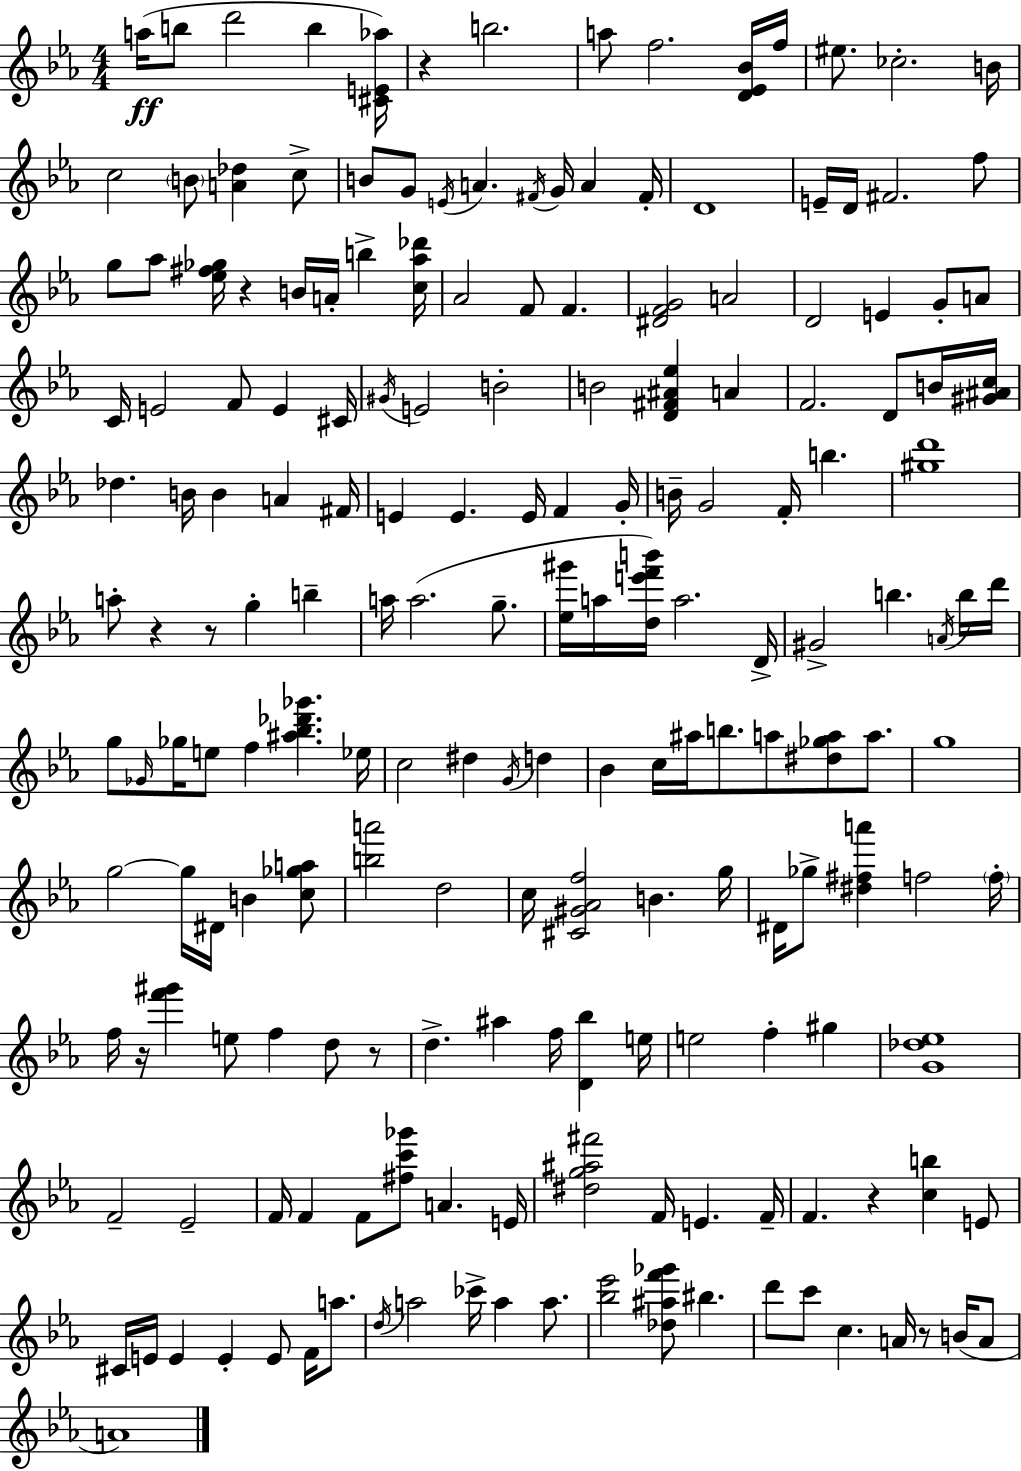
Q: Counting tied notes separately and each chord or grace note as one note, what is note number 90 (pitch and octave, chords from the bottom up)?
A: A4